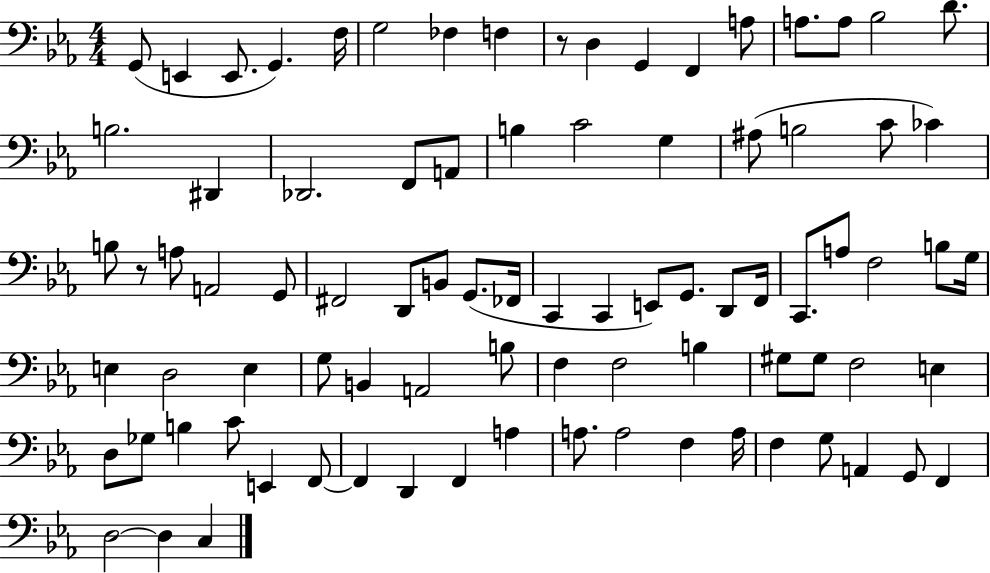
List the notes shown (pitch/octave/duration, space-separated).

G2/e E2/q E2/e. G2/q. F3/s G3/h Fb3/q F3/q R/e D3/q G2/q F2/q A3/e A3/e. A3/e Bb3/h D4/e. B3/h. D#2/q Db2/h. F2/e A2/e B3/q C4/h G3/q A#3/e B3/h C4/e Cb4/q B3/e R/e A3/e A2/h G2/e F#2/h D2/e B2/e G2/e. Fb2/s C2/q C2/q E2/e G2/e. D2/e F2/s C2/e. A3/e F3/h B3/e G3/s E3/q D3/h E3/q G3/e B2/q A2/h B3/e F3/q F3/h B3/q G#3/e G#3/e F3/h E3/q D3/e Gb3/e B3/q C4/e E2/q F2/e F2/q D2/q F2/q A3/q A3/e. A3/h F3/q A3/s F3/q G3/e A2/q G2/e F2/q D3/h D3/q C3/q